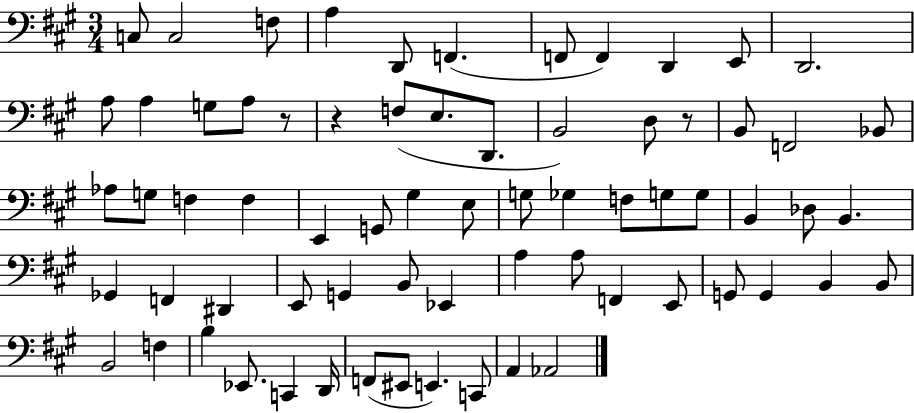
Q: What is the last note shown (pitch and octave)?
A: Ab2